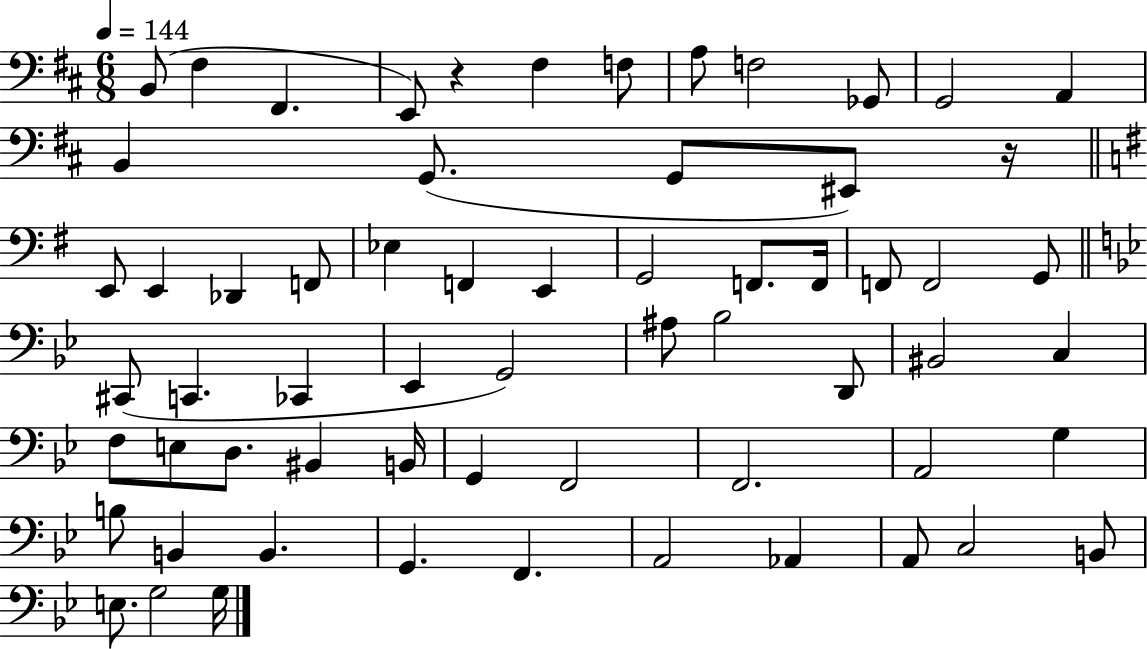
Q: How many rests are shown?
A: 2